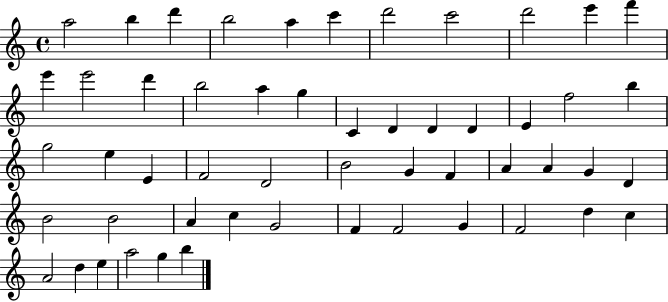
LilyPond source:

{
  \clef treble
  \time 4/4
  \defaultTimeSignature
  \key c \major
  a''2 b''4 d'''4 | b''2 a''4 c'''4 | d'''2 c'''2 | d'''2 e'''4 f'''4 | \break e'''4 e'''2 d'''4 | b''2 a''4 g''4 | c'4 d'4 d'4 d'4 | e'4 f''2 b''4 | \break g''2 e''4 e'4 | f'2 d'2 | b'2 g'4 f'4 | a'4 a'4 g'4 d'4 | \break b'2 b'2 | a'4 c''4 g'2 | f'4 f'2 g'4 | f'2 d''4 c''4 | \break a'2 d''4 e''4 | a''2 g''4 b''4 | \bar "|."
}